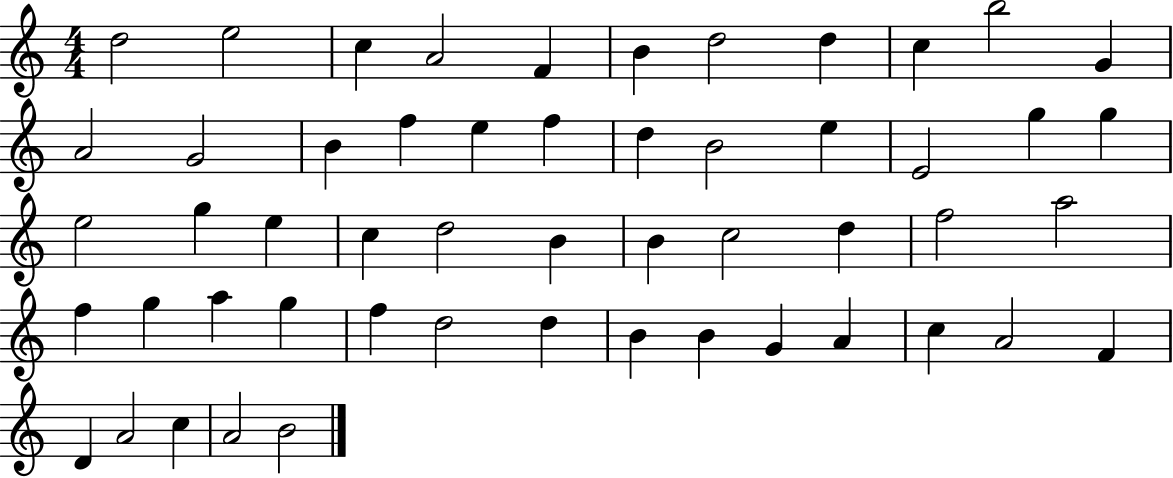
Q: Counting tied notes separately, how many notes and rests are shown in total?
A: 53